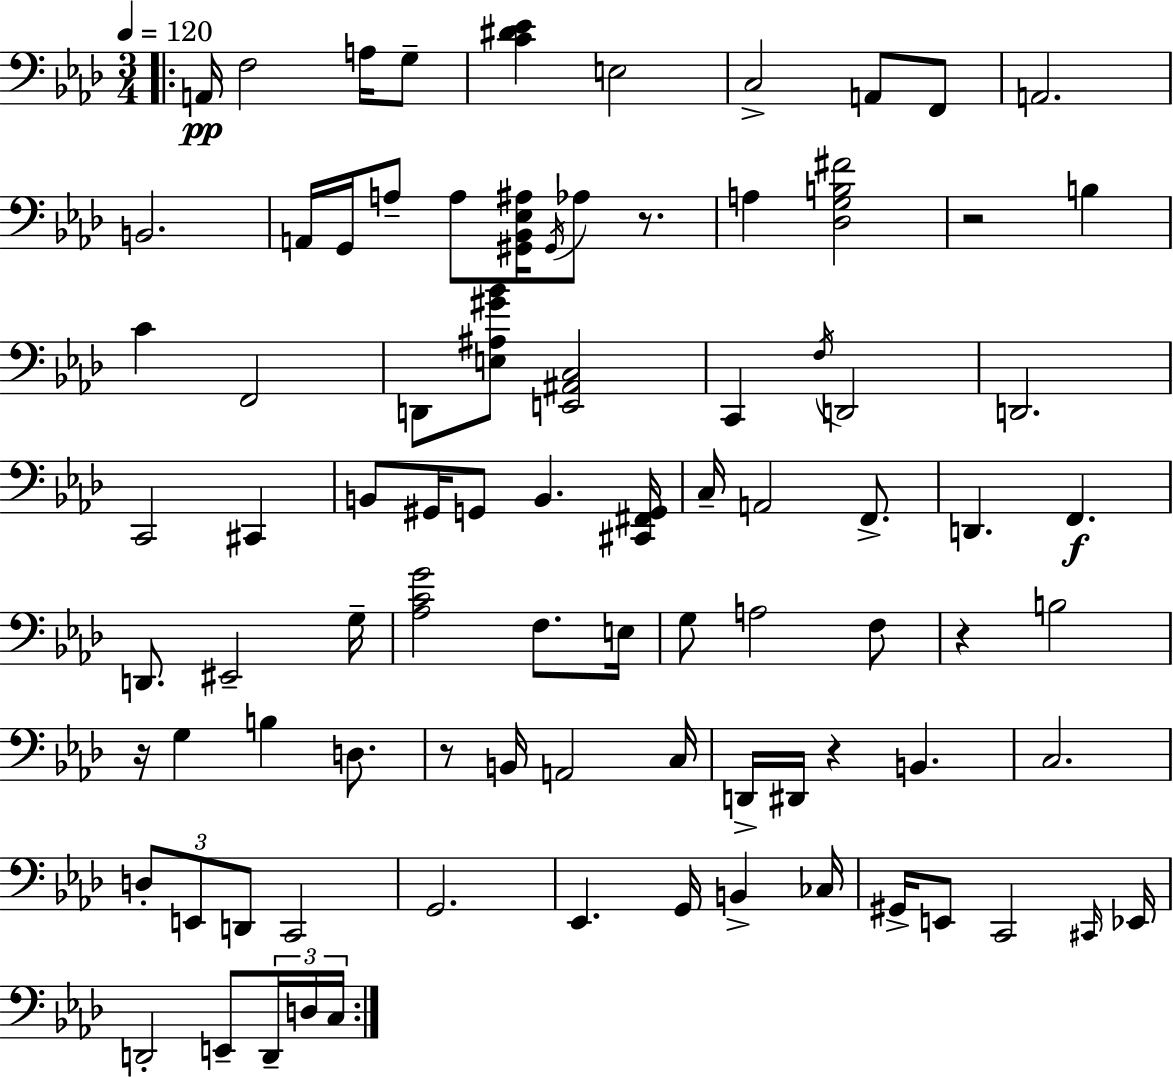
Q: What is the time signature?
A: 3/4